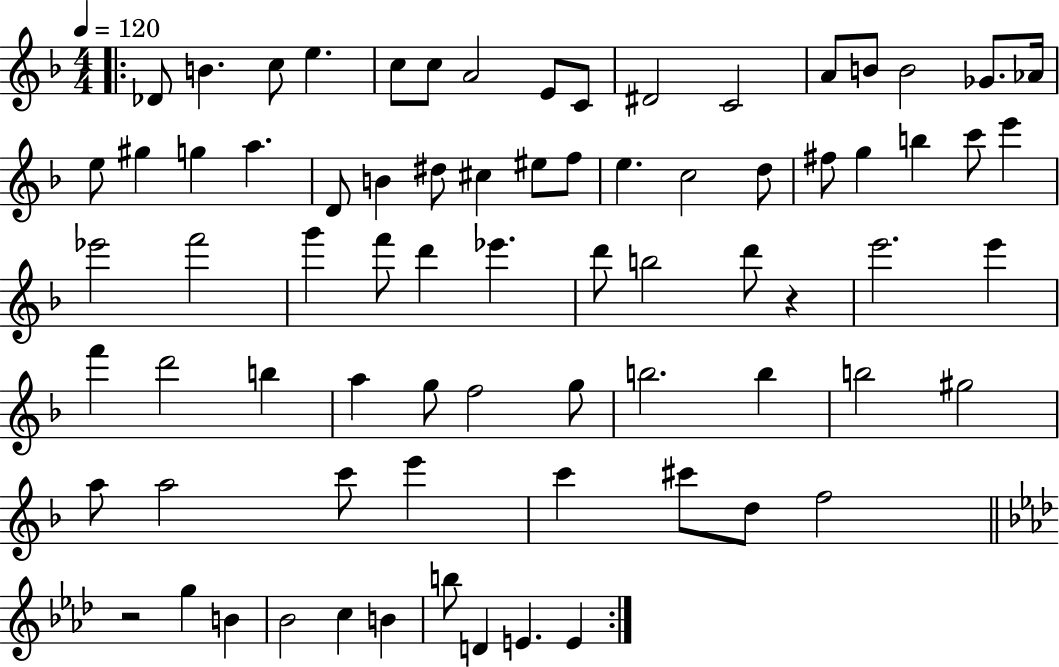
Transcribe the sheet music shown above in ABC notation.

X:1
T:
M:4/4
L:1/8
Q:1/4=120
K:F
|: _D =B3 c e3 | c c A4 E C | ^D4 C4 | A =B =B4 _G3/2 _A/2 |
e ^g2 =g2 a3 | D =B2 ^d ^c2 ^e f | e3 c4 d | ^f g2 =b2 c' e'2 |
_e'4 f'4 | g'2 f' d'2 _e'3 | d' =b4 d' z2 | e'6 e'2 |
f'2 d'4 =b2 | a2 g f4 g | =b6 =b2 | =b4 ^g4 |
a a4 c' e'2 | c'2 ^c' d f4 ||
K:Ab
z4 g2 =B2 | B4 c2 =B2 | =b =D2 =E3 =E2 :|